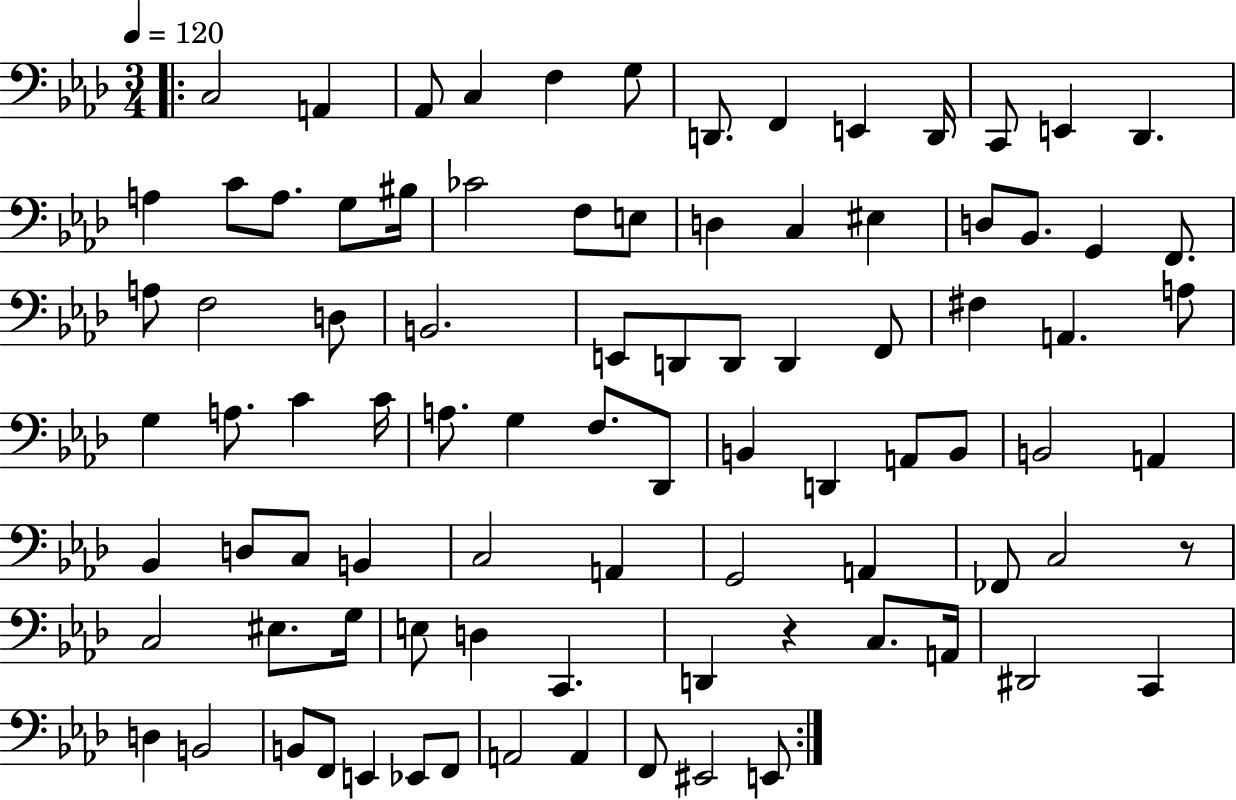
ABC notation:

X:1
T:
M:3/4
L:1/8
Q:1/4=120
K:Ab clef=bass
|: C,4 =A,,2 | A,, C,2 F,2 G, | =D,,3/2 F,,2 =E,,2 =D,,/2 | C,, =E,,2 D,,3 |
=A,2 C =A,3/2 G, ^B,/2 | _C4 F, =E, | =D,2 C,2 ^E,2 | =D, B,,3/2 G,,2 F,,3/2 |
=A, F,4 =D, | =B,,6 | =E,, =D,, =D,, =D,,2 F,, | ^F,2 =A,,3 =A, |
G,2 =A,3/2 C2 C/2 | =A,3/2 G,2 F,3/2 D,, | =B,,2 =D,,2 =A,, =B,, | =B,,4 =A,,2 |
B,,2 =D, C, =B,,2 | C,4 =A,,2 | G,,4 =A,,2 | _F,, C,4 z |
C,4 ^E,3/2 G,/2 | =E, =D,2 C,,3 | =D,,2 z2 C,3/2 =A,,/2 | ^D,,4 C,,2 |
=D,2 =B,,4 | =B,, F,, =E,,2 _E,, F,, | =A,,4 =A,,2 | F,, ^E,,4 =E,, :|